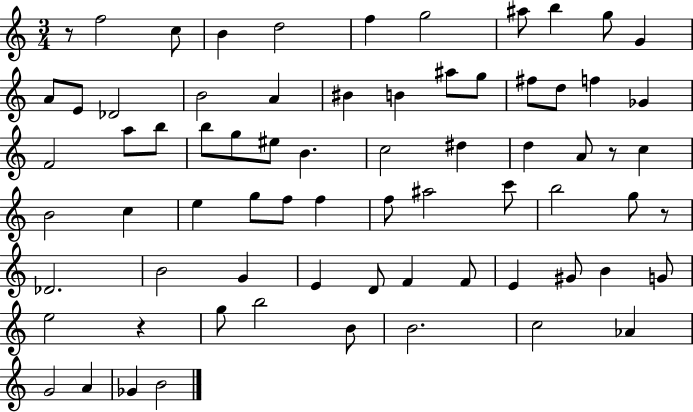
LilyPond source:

{
  \clef treble
  \numericTimeSignature
  \time 3/4
  \key c \major
  r8 f''2 c''8 | b'4 d''2 | f''4 g''2 | ais''8 b''4 g''8 g'4 | \break a'8 e'8 des'2 | b'2 a'4 | bis'4 b'4 ais''8 g''8 | fis''8 d''8 f''4 ges'4 | \break f'2 a''8 b''8 | b''8 g''8 eis''8 b'4. | c''2 dis''4 | d''4 a'8 r8 c''4 | \break b'2 c''4 | e''4 g''8 f''8 f''4 | f''8 ais''2 c'''8 | b''2 g''8 r8 | \break des'2. | b'2 g'4 | e'4 d'8 f'4 f'8 | e'4 gis'8 b'4 g'8 | \break e''2 r4 | g''8 b''2 b'8 | b'2. | c''2 aes'4 | \break g'2 a'4 | ges'4 b'2 | \bar "|."
}